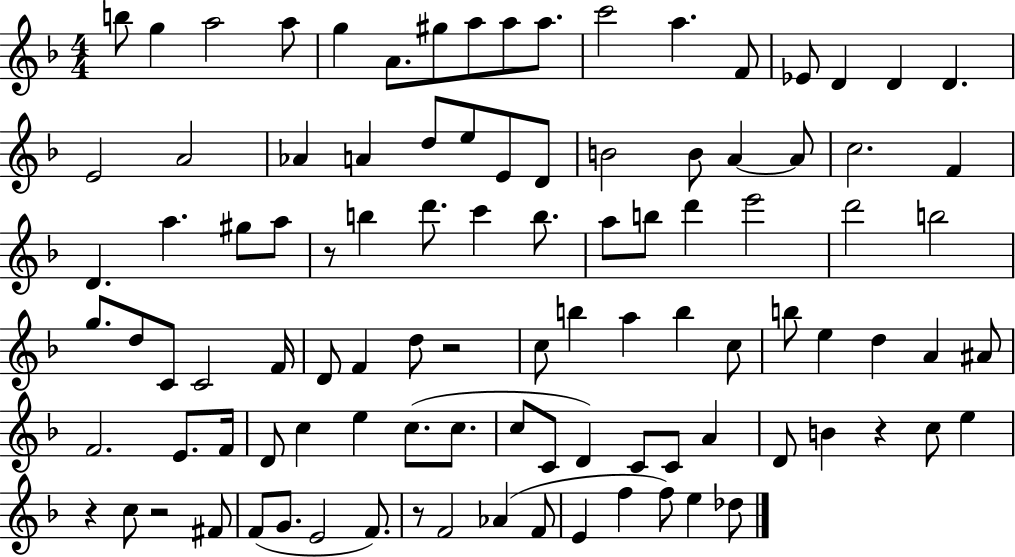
B5/e G5/q A5/h A5/e G5/q A4/e. G#5/e A5/e A5/e A5/e. C6/h A5/q. F4/e Eb4/e D4/q D4/q D4/q. E4/h A4/h Ab4/q A4/q D5/e E5/e E4/e D4/e B4/h B4/e A4/q A4/e C5/h. F4/q D4/q. A5/q. G#5/e A5/e R/e B5/q D6/e. C6/q B5/e. A5/e B5/e D6/q E6/h D6/h B5/h G5/e. D5/e C4/e C4/h F4/s D4/e F4/q D5/e R/h C5/e B5/q A5/q B5/q C5/e B5/e E5/q D5/q A4/q A#4/e F4/h. E4/e. F4/s D4/e C5/q E5/q C5/e. C5/e. C5/e C4/e D4/q C4/e C4/e A4/q D4/e B4/q R/q C5/e E5/q R/q C5/e R/h F#4/e F4/e G4/e. E4/h F4/e. R/e F4/h Ab4/q F4/e E4/q F5/q F5/e E5/q Db5/e